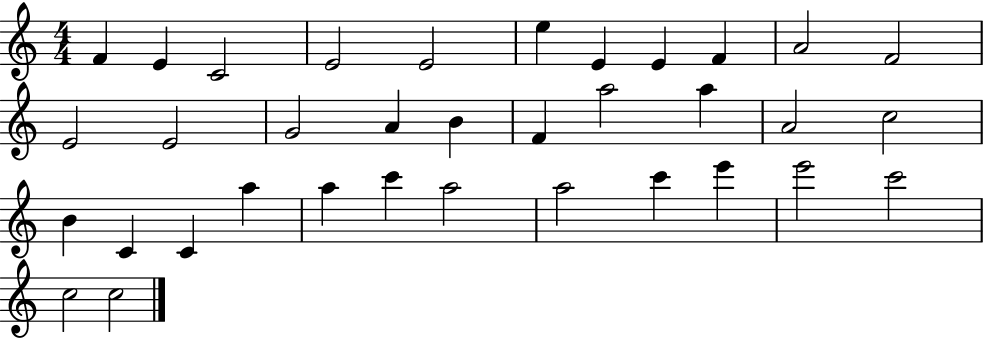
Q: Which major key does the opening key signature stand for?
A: C major